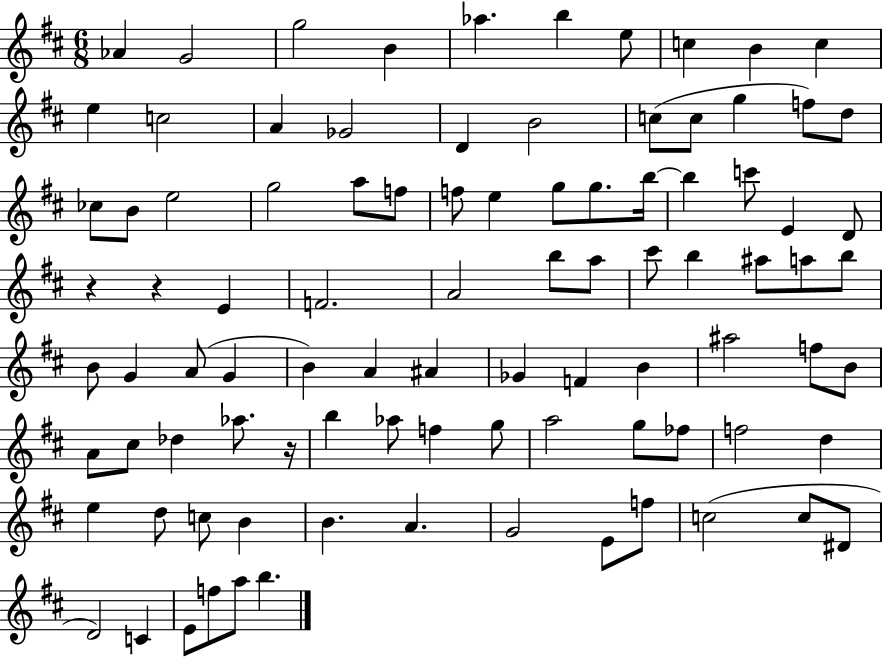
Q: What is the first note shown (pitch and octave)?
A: Ab4